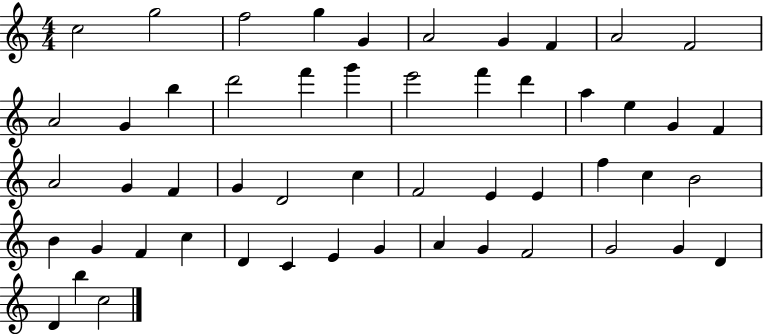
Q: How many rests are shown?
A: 0